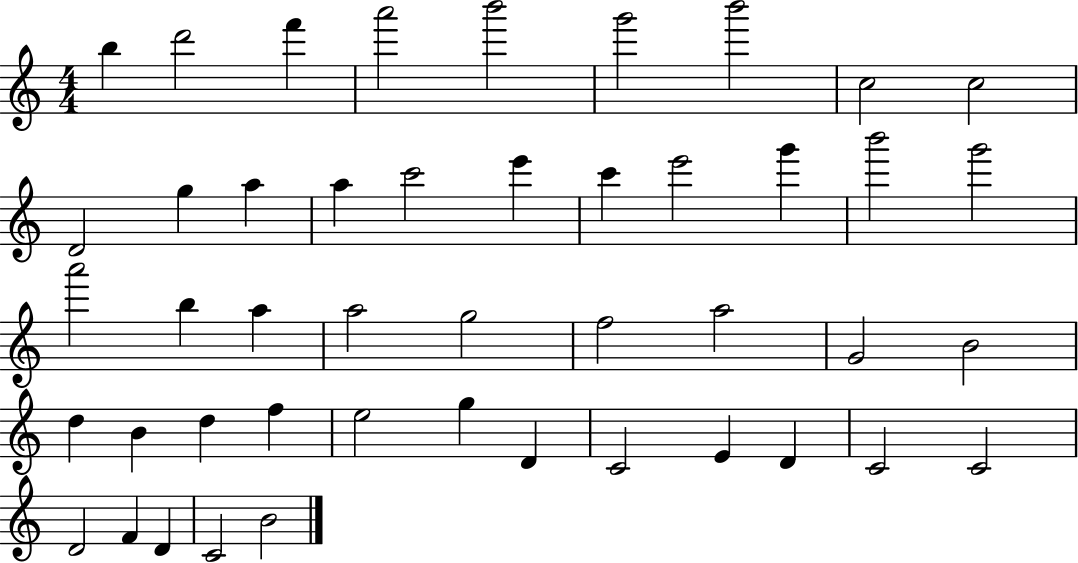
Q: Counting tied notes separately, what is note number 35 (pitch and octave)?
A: G5